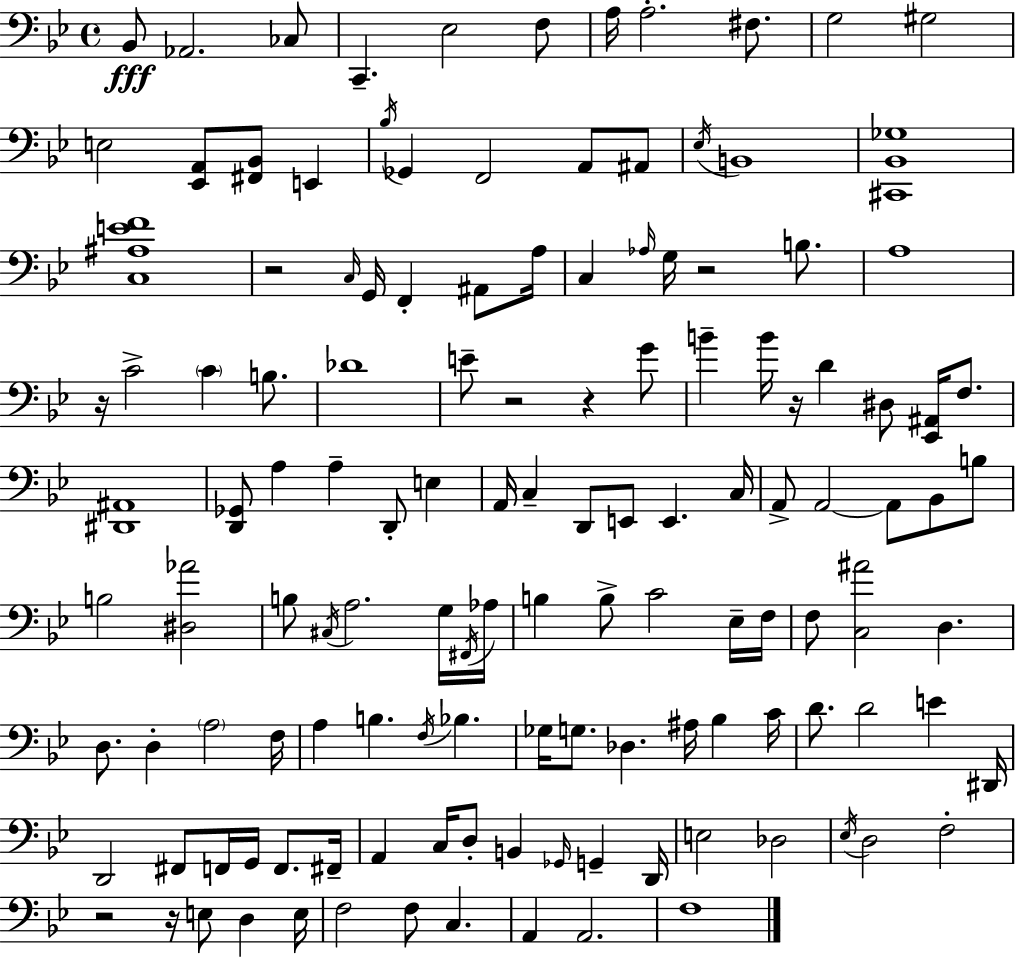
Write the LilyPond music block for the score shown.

{
  \clef bass
  \time 4/4
  \defaultTimeSignature
  \key g \minor
  bes,8\fff aes,2. ces8 | c,4.-- ees2 f8 | a16 a2.-. fis8. | g2 gis2 | \break e2 <ees, a,>8 <fis, bes,>8 e,4 | \acciaccatura { bes16 } ges,4 f,2 a,8 ais,8 | \acciaccatura { ees16 } b,1 | <cis, bes, ges>1 | \break <c ais e' f'>1 | r2 \grace { c16 } g,16 f,4-. ais,8 a16 | c4 \grace { aes16 } g16 r2 b8. | a1 | \break r16 c'2-> \parenthesize c'4 b8. | des'1 | e'8-- r2 r4 g'8 | b'4-- b'16 r16 d'4 dis8 <ees, ais,>16 f8. | \break <dis, ais,>1 | <d, ges,>8 a4 a4-- d,8-. e4 | a,16 c4-- d,8 e,8 e,4. c16 | a,8-> a,2~ a,8 bes,8 b8 | \break b2 <dis aes'>2 | b8 \acciaccatura { cis16 } a2. g16 \acciaccatura { fis,16 } aes16 | b4 b8-> c'2 ees16-- f16 | f8 <c ais'>2 d4. | \break d8. d4-. \parenthesize a2 f16 | a4 b4. \acciaccatura { f16 } bes4. | ges16 g8. des4. ais16 bes4 c'16 | d'8. d'2 e'4 dis,16 | \break d,2 fis,8 f,16 g,16 f,8. fis,16-- | a,4 c16 d8-. b,4 \grace { ges,16 } g,4-- d,16 | e2 des2 | \acciaccatura { ees16 } d2 f2-. | \break r2 r16 e8 d4 e16 | f2 f8 c4. | a,4 a,2. | f1 | \break \bar "|."
}